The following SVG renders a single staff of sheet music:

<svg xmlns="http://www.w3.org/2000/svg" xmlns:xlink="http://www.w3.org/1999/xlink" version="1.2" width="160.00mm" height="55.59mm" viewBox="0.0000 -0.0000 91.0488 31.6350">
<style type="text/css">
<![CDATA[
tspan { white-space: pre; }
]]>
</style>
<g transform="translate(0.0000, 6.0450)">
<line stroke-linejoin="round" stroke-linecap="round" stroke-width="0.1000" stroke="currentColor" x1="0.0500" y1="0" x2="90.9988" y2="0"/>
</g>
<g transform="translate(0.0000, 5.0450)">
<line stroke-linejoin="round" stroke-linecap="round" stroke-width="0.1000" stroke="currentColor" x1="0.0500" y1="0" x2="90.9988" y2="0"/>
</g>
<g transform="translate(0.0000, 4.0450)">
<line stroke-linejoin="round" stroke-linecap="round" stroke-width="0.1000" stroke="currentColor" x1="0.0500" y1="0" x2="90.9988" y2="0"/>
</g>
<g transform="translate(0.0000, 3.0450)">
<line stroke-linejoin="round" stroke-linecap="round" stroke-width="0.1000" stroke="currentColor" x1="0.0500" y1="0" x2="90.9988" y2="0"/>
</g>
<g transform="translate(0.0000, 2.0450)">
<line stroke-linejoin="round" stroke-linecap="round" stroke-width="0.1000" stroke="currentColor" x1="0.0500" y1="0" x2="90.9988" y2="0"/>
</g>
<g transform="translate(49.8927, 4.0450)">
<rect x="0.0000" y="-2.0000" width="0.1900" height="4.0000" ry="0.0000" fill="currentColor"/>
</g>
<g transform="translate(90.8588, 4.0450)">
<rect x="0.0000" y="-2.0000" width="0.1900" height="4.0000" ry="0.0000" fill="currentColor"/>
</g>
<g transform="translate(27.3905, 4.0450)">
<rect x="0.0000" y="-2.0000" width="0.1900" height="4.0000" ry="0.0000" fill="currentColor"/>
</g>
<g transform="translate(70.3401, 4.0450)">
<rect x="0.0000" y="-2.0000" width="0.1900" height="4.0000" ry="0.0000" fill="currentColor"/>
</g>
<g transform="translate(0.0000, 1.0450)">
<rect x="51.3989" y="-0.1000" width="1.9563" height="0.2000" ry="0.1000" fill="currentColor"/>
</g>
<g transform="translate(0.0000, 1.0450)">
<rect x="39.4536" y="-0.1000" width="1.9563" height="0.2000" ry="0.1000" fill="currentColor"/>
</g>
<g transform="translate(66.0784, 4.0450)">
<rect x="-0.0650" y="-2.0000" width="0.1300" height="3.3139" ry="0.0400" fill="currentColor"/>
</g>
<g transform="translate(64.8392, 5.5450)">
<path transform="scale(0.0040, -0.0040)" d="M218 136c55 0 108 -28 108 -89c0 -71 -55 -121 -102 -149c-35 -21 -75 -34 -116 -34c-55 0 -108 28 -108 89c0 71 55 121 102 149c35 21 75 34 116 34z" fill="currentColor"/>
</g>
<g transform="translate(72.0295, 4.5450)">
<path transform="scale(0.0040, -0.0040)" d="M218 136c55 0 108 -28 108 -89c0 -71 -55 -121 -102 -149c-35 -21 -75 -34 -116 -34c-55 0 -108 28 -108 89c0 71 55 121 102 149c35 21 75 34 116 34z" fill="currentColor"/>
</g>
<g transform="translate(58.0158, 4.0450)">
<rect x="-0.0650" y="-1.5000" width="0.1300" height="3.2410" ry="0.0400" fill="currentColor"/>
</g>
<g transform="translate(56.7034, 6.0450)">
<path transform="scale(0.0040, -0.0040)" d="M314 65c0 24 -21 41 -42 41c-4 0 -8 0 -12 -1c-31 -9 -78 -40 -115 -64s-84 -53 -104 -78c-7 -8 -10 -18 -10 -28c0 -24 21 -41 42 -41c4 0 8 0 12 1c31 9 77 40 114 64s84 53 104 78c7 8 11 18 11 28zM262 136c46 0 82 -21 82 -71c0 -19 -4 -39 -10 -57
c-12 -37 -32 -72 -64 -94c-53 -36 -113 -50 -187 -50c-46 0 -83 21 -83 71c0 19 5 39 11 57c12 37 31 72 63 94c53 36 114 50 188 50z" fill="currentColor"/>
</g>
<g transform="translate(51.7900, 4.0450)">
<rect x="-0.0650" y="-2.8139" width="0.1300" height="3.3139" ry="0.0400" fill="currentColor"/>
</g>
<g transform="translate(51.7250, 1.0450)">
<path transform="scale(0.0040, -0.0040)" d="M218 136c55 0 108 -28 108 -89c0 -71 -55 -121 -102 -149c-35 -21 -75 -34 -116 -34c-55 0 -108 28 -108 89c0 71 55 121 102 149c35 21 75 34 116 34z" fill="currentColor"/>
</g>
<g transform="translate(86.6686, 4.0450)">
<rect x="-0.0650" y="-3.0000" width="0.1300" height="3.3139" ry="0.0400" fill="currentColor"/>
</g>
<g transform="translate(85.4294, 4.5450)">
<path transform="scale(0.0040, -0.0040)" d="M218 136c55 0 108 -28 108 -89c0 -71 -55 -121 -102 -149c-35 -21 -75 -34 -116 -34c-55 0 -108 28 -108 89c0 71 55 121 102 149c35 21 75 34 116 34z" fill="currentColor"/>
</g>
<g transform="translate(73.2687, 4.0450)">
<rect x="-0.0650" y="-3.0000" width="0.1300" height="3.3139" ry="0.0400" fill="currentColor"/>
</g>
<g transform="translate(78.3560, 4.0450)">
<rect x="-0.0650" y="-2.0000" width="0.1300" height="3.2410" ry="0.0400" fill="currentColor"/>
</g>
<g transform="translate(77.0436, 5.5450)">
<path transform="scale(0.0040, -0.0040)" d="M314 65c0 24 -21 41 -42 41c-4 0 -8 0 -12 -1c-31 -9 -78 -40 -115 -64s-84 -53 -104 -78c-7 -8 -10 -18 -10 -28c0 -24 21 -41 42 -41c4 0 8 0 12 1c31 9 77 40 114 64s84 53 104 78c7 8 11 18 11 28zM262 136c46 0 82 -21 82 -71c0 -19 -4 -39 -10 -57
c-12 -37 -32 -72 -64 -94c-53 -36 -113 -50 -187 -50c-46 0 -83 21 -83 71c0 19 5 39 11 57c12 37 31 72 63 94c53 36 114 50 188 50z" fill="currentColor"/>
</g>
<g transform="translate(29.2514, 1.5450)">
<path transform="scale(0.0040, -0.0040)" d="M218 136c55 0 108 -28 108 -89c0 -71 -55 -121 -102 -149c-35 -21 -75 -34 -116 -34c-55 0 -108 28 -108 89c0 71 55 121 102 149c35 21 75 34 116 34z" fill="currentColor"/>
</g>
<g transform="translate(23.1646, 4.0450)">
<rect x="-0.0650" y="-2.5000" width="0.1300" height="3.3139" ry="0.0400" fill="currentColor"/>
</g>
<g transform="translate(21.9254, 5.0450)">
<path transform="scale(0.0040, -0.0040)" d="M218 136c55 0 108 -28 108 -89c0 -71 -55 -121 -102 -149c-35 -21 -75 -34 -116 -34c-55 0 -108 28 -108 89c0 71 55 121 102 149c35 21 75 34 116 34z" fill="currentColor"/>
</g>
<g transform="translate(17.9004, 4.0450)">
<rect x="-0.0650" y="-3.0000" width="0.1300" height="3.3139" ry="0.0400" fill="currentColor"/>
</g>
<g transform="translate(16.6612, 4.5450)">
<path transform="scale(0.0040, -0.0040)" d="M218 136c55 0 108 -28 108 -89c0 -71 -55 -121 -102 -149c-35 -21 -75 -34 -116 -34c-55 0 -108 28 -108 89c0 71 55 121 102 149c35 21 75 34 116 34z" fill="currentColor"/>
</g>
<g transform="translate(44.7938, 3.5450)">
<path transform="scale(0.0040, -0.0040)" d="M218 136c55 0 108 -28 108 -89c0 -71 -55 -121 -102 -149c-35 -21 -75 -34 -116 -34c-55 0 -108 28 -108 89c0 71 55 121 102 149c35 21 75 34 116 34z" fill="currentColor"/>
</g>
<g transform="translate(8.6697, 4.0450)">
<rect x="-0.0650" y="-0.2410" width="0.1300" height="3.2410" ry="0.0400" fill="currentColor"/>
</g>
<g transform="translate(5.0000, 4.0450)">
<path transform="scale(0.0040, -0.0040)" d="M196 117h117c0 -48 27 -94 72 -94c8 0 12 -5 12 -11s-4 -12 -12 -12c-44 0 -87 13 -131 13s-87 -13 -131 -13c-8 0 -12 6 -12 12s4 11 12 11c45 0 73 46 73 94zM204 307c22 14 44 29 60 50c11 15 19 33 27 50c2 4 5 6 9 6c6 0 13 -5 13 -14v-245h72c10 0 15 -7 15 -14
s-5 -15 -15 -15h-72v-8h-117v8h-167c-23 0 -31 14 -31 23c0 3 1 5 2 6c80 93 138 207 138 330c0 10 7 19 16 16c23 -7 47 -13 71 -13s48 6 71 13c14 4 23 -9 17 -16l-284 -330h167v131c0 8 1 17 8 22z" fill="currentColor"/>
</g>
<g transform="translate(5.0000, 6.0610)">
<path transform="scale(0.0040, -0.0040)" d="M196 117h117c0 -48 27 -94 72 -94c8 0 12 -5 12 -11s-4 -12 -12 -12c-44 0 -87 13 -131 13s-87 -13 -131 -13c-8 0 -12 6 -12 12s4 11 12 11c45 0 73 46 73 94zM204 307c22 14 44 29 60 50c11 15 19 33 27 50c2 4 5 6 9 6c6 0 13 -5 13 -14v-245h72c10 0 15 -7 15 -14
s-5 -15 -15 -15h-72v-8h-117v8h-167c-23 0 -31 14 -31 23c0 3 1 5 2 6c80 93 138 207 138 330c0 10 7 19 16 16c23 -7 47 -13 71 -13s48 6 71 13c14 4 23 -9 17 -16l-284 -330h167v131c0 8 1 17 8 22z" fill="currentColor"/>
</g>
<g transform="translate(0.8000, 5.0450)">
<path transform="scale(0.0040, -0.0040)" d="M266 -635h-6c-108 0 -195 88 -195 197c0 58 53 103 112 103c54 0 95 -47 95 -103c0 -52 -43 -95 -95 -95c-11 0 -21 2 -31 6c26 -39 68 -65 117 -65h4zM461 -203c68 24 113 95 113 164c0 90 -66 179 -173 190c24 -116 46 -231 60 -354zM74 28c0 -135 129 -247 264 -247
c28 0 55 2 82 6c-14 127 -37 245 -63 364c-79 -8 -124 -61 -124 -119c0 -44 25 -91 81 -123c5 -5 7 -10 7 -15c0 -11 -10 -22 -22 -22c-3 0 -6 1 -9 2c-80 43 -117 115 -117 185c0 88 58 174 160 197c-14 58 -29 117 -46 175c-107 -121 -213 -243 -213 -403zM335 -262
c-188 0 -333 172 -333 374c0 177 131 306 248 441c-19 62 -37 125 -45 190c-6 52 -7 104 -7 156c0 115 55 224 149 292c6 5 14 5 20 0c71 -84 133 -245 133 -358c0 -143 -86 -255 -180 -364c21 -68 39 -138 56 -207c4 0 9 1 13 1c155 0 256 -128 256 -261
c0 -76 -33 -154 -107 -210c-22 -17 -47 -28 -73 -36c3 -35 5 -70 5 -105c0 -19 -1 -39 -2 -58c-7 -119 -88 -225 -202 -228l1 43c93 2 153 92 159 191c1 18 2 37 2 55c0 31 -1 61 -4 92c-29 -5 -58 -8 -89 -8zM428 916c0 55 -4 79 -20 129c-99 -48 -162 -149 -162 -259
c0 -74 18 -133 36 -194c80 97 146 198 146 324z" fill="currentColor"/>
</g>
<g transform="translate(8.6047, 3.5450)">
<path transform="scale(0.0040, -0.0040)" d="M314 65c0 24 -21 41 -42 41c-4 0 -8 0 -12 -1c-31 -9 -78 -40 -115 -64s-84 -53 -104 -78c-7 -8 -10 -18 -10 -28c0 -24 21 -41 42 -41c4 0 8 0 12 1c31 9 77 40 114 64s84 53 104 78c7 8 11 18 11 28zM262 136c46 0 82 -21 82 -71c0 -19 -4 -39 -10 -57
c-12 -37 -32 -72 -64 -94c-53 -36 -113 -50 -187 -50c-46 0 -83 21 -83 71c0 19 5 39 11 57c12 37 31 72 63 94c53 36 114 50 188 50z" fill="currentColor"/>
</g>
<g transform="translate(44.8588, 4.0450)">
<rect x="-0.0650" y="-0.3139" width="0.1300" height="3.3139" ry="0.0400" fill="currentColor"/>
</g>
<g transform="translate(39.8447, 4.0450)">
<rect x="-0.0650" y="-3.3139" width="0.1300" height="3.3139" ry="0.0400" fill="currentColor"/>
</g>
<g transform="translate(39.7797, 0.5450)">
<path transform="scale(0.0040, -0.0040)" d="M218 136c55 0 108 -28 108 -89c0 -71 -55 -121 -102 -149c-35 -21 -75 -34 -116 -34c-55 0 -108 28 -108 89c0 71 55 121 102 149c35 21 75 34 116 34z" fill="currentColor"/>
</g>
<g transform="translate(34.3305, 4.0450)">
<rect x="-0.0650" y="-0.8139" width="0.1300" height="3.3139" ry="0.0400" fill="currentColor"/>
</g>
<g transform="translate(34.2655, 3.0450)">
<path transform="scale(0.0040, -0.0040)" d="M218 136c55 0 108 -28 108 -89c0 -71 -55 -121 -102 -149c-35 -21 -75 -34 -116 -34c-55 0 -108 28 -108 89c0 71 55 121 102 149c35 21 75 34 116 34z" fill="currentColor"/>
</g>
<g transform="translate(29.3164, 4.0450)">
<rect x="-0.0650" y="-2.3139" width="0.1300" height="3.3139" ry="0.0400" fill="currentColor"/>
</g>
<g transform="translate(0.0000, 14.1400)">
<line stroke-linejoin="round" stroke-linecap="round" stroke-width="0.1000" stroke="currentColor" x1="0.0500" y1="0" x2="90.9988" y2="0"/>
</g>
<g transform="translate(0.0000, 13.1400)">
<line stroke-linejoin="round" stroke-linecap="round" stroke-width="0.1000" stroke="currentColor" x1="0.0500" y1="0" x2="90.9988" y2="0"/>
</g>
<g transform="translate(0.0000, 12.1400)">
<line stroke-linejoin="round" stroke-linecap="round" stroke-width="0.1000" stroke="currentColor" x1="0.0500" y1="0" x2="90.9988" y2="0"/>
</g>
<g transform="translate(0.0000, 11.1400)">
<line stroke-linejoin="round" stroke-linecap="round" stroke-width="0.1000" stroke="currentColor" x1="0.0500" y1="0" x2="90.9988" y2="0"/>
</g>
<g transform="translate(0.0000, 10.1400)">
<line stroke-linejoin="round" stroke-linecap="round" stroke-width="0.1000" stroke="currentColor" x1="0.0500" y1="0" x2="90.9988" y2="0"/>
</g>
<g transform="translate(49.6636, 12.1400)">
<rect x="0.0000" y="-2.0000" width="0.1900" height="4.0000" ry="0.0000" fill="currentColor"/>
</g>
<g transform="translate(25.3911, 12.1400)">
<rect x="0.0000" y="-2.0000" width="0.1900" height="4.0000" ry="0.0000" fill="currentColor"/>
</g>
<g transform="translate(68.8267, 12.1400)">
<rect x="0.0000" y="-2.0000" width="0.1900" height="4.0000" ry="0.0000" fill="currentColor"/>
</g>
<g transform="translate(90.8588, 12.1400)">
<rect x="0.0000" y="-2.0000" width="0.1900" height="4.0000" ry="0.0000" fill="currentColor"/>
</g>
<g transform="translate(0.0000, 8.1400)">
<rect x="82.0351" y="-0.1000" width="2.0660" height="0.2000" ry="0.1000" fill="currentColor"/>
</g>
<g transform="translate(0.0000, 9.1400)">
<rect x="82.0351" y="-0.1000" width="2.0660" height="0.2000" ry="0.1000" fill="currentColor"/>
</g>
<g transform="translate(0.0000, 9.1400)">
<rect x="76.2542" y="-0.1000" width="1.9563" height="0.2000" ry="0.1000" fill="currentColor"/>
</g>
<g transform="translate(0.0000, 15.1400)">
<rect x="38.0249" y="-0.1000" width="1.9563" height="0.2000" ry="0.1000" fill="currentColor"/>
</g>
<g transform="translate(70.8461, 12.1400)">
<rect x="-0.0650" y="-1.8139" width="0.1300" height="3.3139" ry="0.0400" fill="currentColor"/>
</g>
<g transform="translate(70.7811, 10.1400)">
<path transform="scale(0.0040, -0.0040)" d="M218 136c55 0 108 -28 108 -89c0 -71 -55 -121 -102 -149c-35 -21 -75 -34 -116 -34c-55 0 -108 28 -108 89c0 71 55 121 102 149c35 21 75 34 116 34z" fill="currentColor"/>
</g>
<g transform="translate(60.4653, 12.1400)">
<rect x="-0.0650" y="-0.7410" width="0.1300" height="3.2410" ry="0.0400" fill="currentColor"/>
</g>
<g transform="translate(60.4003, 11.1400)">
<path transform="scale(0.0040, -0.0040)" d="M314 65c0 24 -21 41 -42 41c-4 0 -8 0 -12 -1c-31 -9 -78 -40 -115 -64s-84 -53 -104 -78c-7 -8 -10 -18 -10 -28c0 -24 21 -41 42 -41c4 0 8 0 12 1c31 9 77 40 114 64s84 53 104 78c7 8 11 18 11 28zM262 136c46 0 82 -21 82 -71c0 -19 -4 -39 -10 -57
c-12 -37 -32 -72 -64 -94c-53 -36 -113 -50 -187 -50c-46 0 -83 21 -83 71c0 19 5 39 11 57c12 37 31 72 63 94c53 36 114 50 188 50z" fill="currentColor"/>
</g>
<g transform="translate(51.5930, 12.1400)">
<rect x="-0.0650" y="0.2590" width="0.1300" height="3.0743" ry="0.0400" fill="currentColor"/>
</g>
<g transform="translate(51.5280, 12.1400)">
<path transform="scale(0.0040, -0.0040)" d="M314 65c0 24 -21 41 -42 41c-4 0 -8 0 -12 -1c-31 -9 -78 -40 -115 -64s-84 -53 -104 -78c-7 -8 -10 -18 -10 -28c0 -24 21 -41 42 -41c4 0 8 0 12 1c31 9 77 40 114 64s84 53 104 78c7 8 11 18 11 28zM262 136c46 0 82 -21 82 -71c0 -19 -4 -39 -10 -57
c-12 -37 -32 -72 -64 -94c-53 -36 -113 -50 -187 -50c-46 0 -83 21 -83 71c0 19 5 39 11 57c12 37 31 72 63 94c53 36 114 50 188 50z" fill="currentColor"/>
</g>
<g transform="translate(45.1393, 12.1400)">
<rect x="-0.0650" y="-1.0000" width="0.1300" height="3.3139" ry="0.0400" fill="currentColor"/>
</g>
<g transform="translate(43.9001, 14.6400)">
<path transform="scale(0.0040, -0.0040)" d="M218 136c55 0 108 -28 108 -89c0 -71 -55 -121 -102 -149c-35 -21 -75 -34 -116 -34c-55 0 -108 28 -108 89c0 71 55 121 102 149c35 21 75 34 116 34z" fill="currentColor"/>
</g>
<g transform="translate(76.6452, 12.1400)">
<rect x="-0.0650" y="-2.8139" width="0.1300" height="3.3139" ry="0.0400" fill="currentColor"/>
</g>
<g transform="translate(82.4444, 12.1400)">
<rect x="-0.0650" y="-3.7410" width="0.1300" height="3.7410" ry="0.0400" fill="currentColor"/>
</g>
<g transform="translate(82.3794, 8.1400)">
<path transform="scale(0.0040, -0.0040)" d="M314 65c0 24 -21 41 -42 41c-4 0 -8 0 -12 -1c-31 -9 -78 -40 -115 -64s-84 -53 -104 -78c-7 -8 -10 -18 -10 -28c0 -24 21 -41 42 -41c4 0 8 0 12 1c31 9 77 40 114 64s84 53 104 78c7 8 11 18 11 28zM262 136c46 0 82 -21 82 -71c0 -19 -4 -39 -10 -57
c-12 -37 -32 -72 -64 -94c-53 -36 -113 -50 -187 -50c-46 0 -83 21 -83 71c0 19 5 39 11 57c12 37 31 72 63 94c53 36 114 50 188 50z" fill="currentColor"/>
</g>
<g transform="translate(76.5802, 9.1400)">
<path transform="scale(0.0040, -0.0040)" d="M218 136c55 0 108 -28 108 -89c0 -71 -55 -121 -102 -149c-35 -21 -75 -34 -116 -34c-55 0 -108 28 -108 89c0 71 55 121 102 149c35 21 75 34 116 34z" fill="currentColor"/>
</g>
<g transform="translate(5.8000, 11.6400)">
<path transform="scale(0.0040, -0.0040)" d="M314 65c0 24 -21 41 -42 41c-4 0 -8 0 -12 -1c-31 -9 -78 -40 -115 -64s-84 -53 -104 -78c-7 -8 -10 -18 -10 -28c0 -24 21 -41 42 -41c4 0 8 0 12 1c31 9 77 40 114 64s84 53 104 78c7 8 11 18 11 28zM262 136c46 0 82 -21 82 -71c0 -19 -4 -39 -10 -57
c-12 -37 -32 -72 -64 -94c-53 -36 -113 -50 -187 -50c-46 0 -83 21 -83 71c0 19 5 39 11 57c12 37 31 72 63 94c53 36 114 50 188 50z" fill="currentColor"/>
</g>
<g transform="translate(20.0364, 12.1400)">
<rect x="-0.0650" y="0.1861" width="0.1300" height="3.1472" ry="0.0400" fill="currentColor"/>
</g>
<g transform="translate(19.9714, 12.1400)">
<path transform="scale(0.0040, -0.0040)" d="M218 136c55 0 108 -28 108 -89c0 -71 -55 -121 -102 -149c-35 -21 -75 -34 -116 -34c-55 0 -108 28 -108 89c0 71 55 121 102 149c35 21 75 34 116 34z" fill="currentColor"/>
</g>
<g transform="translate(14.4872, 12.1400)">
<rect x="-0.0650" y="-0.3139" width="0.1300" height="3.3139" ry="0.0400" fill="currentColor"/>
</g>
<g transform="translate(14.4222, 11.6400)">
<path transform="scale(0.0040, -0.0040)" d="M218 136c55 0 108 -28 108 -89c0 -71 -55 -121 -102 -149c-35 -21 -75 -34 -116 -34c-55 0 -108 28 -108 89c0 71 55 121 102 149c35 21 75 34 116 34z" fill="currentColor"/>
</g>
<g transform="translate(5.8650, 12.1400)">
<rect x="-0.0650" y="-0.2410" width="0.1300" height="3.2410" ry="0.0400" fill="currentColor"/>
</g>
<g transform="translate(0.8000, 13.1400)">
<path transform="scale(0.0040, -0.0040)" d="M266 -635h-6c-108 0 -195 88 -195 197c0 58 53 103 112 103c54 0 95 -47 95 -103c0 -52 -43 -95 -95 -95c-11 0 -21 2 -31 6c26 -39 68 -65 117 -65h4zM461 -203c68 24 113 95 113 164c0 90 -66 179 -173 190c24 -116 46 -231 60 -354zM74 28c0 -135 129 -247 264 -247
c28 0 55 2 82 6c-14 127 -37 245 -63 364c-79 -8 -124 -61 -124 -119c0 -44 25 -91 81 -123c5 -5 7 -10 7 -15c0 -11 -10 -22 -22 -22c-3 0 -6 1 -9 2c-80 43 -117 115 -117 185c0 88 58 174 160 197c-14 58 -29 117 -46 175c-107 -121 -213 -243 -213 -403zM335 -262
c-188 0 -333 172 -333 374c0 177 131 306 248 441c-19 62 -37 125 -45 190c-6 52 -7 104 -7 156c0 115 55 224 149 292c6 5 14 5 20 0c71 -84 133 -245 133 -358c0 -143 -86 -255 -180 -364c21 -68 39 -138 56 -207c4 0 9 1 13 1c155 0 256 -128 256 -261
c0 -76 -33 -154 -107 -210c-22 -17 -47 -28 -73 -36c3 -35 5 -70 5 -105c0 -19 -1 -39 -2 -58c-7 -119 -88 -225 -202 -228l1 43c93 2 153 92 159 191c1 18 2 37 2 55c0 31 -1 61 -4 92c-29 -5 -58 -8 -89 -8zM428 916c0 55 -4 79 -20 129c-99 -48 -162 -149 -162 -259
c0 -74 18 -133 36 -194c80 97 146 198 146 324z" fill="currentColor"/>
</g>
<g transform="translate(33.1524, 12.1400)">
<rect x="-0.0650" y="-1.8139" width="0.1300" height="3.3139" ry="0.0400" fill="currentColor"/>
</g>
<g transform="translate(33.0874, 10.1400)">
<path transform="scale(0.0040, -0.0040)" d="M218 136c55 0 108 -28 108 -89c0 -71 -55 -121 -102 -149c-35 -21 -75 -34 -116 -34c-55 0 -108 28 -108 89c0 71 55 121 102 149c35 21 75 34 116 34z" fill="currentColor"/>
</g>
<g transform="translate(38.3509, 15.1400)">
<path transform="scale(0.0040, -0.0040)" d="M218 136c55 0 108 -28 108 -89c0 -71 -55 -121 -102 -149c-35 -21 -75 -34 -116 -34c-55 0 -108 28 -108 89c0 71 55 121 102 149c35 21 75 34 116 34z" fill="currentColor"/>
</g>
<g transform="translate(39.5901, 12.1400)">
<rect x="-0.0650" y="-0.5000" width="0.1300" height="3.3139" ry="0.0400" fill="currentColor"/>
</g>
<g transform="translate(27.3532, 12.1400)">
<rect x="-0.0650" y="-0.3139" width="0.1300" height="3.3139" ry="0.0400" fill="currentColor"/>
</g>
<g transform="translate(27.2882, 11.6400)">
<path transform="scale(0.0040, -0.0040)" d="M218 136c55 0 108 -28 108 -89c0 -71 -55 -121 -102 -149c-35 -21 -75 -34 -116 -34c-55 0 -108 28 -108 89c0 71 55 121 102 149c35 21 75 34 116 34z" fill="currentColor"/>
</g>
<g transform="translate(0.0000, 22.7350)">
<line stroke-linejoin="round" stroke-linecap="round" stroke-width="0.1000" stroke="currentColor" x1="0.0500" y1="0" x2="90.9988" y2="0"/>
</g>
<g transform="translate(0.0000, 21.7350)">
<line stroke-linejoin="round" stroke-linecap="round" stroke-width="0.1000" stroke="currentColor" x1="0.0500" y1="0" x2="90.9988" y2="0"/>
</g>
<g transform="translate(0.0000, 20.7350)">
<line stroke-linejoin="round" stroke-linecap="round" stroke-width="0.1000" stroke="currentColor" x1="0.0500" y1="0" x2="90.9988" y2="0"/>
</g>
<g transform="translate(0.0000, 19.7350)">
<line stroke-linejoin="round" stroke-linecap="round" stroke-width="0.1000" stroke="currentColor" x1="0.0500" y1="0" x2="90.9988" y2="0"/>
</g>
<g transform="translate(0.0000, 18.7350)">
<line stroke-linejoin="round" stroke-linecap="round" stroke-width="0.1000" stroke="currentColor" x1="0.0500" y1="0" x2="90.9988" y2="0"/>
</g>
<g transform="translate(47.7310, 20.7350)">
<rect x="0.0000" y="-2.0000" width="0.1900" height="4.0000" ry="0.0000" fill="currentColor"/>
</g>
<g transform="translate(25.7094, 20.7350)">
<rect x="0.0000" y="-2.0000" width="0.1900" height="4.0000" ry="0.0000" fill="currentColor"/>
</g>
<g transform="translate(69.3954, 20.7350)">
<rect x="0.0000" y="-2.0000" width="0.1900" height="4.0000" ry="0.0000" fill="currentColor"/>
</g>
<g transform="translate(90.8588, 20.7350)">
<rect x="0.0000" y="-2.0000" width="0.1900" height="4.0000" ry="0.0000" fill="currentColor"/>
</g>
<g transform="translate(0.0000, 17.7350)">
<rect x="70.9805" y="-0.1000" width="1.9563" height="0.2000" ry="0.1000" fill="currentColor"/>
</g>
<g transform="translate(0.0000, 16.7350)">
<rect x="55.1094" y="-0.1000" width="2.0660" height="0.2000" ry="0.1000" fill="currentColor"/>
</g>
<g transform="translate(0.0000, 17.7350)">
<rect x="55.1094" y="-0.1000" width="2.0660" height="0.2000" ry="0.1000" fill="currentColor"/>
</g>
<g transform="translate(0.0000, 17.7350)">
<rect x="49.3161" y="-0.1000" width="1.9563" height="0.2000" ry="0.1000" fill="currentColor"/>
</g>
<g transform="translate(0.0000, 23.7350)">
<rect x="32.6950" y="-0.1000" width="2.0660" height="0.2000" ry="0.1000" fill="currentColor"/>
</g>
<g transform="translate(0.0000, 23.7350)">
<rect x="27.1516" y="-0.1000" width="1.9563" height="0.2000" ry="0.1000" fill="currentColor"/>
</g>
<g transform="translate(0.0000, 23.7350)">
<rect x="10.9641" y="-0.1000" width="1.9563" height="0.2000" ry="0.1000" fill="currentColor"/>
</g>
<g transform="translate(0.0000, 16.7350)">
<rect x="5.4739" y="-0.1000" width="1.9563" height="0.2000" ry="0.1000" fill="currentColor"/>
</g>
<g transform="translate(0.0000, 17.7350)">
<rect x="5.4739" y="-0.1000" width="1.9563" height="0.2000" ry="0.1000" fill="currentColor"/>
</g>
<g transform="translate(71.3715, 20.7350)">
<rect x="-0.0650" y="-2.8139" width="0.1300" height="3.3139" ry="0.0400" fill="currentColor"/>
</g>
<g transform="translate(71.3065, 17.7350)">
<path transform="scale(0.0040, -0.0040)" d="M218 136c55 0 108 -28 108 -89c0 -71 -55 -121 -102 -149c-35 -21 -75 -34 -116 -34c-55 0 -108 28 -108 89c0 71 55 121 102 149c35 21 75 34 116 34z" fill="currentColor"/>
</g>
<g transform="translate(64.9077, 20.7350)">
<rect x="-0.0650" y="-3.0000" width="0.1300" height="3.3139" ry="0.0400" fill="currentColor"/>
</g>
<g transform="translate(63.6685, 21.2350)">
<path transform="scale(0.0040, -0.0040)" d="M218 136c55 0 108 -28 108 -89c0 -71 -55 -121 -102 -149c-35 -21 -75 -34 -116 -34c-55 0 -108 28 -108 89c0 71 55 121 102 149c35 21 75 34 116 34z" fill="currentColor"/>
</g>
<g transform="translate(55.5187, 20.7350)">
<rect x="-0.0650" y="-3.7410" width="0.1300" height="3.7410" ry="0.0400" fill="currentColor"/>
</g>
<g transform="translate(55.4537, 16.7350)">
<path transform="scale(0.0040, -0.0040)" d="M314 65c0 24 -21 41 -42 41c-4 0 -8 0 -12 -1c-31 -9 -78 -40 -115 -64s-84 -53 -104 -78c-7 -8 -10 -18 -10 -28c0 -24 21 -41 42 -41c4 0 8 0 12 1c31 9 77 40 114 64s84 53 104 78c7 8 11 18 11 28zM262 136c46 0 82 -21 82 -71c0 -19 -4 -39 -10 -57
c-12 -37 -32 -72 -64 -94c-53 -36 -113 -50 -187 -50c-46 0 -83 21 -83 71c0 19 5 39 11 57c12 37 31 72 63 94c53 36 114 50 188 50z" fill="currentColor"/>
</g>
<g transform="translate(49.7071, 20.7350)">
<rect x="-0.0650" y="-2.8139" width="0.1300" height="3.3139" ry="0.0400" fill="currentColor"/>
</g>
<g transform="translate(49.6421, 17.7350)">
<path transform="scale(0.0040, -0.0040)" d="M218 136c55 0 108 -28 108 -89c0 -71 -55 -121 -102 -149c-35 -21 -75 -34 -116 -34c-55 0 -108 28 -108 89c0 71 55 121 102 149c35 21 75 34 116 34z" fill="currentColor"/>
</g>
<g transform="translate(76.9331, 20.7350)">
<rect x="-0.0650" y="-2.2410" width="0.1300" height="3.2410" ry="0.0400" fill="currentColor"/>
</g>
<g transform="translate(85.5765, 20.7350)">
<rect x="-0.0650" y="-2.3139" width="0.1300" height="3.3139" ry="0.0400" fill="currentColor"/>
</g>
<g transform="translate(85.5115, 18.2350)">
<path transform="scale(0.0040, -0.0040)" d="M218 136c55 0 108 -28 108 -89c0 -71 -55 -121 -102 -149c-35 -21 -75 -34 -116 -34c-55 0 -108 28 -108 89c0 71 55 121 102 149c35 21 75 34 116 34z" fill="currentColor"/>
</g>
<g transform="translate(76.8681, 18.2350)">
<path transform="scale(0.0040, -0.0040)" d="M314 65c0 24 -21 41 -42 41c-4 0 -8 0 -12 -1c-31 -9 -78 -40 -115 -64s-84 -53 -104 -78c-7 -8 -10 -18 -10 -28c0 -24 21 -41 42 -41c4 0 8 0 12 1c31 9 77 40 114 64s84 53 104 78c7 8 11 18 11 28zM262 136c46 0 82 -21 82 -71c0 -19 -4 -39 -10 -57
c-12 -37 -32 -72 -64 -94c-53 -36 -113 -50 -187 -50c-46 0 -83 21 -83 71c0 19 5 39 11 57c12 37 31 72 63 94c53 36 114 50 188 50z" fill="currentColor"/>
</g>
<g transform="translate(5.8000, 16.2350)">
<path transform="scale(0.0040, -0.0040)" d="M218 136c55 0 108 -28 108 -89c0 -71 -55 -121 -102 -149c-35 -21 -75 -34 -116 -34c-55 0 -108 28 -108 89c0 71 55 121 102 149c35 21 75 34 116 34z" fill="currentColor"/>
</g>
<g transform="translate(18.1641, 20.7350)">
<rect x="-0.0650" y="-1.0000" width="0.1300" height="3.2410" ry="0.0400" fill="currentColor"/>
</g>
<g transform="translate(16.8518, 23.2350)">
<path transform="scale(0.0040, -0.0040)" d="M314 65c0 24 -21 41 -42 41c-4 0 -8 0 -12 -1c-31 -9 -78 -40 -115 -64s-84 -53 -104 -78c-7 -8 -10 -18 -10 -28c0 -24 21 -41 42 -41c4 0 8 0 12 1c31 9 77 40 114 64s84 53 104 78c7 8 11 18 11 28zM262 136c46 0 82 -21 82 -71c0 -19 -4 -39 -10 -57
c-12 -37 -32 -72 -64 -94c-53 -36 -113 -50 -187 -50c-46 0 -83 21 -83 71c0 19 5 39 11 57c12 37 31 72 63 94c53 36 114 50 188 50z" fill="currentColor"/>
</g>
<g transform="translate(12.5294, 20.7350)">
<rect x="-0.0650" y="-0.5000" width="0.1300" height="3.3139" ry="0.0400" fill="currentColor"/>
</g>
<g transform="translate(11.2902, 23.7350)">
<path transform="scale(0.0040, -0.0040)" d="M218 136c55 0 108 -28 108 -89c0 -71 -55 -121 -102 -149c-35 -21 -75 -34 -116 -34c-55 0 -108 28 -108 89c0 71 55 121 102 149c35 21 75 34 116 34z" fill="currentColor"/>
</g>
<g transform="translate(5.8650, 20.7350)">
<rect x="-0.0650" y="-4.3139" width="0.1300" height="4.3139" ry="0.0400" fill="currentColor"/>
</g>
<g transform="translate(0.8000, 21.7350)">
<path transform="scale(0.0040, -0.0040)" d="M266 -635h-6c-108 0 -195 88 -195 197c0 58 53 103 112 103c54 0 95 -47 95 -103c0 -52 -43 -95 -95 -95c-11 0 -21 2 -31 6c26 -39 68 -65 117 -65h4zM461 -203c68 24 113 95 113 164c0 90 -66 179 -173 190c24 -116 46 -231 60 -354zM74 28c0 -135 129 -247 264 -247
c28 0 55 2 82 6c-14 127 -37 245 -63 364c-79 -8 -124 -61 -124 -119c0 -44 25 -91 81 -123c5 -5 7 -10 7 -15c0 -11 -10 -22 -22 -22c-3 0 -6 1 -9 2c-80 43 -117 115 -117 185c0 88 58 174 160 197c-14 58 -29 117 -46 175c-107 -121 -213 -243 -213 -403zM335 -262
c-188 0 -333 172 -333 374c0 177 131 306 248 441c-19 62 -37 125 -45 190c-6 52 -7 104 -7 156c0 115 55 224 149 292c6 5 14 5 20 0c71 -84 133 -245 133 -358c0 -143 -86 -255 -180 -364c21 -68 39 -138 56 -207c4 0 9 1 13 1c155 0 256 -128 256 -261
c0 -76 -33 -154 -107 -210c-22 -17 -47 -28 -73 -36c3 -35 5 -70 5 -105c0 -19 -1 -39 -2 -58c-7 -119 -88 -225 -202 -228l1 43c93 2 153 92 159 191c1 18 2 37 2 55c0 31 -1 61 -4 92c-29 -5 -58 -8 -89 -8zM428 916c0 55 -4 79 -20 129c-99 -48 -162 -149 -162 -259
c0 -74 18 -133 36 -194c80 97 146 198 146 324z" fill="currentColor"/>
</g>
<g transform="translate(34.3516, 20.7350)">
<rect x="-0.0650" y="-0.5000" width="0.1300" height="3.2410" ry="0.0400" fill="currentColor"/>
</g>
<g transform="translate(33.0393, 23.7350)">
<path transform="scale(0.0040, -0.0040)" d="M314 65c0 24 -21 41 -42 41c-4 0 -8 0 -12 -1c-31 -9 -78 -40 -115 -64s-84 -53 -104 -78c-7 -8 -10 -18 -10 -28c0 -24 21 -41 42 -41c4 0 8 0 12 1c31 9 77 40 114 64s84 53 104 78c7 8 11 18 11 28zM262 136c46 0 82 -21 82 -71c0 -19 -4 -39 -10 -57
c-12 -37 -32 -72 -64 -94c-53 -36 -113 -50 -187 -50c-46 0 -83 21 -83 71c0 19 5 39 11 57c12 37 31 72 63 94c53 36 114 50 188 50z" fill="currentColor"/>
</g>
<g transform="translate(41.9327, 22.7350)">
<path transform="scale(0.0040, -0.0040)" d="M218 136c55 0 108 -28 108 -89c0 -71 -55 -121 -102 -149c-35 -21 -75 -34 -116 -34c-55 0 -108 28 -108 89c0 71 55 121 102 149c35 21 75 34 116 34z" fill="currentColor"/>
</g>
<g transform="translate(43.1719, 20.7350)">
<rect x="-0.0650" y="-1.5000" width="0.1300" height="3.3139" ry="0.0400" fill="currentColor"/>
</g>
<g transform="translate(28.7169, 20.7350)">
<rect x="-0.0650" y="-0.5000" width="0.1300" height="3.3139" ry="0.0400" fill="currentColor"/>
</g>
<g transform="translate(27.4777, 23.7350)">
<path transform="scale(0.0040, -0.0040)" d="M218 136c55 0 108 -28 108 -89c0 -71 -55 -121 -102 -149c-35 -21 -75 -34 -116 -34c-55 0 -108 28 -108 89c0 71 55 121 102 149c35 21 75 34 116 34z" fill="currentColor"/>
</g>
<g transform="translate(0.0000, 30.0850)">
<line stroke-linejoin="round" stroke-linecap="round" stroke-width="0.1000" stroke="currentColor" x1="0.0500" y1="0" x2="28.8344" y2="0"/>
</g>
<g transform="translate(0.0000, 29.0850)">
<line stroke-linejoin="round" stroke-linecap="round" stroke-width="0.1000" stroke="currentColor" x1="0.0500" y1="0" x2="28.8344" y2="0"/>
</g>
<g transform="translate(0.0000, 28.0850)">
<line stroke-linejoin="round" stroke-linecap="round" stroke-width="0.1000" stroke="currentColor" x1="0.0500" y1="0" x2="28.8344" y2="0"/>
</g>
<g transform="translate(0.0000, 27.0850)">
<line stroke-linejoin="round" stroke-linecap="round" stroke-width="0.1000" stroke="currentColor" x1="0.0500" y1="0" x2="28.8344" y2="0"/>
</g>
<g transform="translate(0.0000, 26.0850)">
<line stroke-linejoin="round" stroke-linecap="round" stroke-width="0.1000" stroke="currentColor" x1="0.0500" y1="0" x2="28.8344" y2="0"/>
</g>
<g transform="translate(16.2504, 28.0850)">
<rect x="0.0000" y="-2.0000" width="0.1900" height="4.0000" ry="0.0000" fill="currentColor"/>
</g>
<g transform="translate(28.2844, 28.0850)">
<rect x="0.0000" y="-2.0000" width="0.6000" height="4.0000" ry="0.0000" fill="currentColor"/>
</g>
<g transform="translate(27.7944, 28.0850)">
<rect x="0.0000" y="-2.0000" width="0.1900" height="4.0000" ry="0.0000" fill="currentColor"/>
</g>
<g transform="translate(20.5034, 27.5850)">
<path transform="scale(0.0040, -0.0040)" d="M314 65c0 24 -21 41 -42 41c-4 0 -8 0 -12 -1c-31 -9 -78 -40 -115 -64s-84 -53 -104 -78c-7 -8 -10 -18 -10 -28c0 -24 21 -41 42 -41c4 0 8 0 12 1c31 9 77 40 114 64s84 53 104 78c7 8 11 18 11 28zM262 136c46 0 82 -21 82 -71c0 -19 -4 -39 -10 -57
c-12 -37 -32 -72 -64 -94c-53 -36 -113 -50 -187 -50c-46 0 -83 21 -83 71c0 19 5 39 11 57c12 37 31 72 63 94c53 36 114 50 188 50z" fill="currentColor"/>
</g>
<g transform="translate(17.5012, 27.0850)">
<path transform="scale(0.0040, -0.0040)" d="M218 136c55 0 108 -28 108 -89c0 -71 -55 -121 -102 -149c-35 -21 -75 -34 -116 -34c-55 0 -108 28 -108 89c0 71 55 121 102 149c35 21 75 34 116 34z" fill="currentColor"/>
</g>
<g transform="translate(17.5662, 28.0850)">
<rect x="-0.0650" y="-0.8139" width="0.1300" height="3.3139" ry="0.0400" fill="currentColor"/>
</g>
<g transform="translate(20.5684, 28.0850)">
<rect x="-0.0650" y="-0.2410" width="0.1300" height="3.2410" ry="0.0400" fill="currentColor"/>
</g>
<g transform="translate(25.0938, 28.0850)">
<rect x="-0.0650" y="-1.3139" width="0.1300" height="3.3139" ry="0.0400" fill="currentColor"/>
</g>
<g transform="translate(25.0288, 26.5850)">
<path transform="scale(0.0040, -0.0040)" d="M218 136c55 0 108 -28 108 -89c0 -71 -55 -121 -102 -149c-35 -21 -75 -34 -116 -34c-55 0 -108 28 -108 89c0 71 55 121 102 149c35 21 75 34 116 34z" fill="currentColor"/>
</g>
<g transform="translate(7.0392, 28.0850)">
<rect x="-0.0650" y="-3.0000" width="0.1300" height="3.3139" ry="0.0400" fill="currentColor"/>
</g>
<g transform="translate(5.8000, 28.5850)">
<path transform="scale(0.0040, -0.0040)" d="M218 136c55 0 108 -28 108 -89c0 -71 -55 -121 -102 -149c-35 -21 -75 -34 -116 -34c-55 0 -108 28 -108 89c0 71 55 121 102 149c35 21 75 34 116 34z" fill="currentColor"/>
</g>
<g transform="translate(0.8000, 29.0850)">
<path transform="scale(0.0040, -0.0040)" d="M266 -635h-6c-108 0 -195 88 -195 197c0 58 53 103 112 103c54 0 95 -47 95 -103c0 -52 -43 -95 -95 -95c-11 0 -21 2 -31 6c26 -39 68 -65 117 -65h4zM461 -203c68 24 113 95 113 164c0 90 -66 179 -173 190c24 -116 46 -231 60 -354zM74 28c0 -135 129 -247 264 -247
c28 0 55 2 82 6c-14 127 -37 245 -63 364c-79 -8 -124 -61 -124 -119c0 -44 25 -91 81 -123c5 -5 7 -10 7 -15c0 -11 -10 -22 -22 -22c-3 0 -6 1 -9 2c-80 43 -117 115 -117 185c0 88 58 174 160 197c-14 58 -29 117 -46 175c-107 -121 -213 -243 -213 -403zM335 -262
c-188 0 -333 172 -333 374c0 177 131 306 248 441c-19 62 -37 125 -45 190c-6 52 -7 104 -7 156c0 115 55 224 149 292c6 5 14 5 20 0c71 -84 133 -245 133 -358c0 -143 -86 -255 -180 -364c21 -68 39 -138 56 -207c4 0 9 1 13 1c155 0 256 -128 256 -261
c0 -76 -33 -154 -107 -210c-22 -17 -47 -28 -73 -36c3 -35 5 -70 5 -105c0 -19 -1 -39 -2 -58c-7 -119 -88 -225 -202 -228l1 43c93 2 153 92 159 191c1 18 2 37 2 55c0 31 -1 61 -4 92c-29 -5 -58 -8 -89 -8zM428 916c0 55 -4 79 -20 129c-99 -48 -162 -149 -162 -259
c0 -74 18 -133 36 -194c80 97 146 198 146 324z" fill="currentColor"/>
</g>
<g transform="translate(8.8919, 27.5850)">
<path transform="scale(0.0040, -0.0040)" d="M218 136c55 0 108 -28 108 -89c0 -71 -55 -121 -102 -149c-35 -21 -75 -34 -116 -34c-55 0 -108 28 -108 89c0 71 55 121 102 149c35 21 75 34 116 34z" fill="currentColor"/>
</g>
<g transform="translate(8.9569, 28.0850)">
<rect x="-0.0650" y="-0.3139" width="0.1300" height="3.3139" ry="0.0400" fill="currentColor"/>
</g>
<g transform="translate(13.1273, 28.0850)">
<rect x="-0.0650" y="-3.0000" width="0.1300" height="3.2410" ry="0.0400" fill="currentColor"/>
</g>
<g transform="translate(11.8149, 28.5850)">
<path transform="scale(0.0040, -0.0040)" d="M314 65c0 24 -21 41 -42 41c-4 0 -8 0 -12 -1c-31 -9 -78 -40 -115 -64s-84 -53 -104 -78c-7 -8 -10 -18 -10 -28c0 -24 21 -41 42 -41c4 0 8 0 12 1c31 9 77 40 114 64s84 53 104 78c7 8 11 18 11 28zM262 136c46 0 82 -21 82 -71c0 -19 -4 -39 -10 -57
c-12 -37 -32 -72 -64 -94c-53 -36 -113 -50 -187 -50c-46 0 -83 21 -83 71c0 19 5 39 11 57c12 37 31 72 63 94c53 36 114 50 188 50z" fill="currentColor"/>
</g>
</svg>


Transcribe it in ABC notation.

X:1
T:
M:4/4
L:1/8
K:C
c4 A2 G2 | g2 d2 b2 c2 | a2 E4 F2 | A2 F4 A2 |
c4 c2 B2 | c2 f2 C2 D2 | B4 d4 | f2 a2 c'4 |
d'2 C2 D4 | C2 C4 E2 | a2 c'4 A2 | a2 g4 g2 |
A2 c2 A4 | d2 c4 e2 |]